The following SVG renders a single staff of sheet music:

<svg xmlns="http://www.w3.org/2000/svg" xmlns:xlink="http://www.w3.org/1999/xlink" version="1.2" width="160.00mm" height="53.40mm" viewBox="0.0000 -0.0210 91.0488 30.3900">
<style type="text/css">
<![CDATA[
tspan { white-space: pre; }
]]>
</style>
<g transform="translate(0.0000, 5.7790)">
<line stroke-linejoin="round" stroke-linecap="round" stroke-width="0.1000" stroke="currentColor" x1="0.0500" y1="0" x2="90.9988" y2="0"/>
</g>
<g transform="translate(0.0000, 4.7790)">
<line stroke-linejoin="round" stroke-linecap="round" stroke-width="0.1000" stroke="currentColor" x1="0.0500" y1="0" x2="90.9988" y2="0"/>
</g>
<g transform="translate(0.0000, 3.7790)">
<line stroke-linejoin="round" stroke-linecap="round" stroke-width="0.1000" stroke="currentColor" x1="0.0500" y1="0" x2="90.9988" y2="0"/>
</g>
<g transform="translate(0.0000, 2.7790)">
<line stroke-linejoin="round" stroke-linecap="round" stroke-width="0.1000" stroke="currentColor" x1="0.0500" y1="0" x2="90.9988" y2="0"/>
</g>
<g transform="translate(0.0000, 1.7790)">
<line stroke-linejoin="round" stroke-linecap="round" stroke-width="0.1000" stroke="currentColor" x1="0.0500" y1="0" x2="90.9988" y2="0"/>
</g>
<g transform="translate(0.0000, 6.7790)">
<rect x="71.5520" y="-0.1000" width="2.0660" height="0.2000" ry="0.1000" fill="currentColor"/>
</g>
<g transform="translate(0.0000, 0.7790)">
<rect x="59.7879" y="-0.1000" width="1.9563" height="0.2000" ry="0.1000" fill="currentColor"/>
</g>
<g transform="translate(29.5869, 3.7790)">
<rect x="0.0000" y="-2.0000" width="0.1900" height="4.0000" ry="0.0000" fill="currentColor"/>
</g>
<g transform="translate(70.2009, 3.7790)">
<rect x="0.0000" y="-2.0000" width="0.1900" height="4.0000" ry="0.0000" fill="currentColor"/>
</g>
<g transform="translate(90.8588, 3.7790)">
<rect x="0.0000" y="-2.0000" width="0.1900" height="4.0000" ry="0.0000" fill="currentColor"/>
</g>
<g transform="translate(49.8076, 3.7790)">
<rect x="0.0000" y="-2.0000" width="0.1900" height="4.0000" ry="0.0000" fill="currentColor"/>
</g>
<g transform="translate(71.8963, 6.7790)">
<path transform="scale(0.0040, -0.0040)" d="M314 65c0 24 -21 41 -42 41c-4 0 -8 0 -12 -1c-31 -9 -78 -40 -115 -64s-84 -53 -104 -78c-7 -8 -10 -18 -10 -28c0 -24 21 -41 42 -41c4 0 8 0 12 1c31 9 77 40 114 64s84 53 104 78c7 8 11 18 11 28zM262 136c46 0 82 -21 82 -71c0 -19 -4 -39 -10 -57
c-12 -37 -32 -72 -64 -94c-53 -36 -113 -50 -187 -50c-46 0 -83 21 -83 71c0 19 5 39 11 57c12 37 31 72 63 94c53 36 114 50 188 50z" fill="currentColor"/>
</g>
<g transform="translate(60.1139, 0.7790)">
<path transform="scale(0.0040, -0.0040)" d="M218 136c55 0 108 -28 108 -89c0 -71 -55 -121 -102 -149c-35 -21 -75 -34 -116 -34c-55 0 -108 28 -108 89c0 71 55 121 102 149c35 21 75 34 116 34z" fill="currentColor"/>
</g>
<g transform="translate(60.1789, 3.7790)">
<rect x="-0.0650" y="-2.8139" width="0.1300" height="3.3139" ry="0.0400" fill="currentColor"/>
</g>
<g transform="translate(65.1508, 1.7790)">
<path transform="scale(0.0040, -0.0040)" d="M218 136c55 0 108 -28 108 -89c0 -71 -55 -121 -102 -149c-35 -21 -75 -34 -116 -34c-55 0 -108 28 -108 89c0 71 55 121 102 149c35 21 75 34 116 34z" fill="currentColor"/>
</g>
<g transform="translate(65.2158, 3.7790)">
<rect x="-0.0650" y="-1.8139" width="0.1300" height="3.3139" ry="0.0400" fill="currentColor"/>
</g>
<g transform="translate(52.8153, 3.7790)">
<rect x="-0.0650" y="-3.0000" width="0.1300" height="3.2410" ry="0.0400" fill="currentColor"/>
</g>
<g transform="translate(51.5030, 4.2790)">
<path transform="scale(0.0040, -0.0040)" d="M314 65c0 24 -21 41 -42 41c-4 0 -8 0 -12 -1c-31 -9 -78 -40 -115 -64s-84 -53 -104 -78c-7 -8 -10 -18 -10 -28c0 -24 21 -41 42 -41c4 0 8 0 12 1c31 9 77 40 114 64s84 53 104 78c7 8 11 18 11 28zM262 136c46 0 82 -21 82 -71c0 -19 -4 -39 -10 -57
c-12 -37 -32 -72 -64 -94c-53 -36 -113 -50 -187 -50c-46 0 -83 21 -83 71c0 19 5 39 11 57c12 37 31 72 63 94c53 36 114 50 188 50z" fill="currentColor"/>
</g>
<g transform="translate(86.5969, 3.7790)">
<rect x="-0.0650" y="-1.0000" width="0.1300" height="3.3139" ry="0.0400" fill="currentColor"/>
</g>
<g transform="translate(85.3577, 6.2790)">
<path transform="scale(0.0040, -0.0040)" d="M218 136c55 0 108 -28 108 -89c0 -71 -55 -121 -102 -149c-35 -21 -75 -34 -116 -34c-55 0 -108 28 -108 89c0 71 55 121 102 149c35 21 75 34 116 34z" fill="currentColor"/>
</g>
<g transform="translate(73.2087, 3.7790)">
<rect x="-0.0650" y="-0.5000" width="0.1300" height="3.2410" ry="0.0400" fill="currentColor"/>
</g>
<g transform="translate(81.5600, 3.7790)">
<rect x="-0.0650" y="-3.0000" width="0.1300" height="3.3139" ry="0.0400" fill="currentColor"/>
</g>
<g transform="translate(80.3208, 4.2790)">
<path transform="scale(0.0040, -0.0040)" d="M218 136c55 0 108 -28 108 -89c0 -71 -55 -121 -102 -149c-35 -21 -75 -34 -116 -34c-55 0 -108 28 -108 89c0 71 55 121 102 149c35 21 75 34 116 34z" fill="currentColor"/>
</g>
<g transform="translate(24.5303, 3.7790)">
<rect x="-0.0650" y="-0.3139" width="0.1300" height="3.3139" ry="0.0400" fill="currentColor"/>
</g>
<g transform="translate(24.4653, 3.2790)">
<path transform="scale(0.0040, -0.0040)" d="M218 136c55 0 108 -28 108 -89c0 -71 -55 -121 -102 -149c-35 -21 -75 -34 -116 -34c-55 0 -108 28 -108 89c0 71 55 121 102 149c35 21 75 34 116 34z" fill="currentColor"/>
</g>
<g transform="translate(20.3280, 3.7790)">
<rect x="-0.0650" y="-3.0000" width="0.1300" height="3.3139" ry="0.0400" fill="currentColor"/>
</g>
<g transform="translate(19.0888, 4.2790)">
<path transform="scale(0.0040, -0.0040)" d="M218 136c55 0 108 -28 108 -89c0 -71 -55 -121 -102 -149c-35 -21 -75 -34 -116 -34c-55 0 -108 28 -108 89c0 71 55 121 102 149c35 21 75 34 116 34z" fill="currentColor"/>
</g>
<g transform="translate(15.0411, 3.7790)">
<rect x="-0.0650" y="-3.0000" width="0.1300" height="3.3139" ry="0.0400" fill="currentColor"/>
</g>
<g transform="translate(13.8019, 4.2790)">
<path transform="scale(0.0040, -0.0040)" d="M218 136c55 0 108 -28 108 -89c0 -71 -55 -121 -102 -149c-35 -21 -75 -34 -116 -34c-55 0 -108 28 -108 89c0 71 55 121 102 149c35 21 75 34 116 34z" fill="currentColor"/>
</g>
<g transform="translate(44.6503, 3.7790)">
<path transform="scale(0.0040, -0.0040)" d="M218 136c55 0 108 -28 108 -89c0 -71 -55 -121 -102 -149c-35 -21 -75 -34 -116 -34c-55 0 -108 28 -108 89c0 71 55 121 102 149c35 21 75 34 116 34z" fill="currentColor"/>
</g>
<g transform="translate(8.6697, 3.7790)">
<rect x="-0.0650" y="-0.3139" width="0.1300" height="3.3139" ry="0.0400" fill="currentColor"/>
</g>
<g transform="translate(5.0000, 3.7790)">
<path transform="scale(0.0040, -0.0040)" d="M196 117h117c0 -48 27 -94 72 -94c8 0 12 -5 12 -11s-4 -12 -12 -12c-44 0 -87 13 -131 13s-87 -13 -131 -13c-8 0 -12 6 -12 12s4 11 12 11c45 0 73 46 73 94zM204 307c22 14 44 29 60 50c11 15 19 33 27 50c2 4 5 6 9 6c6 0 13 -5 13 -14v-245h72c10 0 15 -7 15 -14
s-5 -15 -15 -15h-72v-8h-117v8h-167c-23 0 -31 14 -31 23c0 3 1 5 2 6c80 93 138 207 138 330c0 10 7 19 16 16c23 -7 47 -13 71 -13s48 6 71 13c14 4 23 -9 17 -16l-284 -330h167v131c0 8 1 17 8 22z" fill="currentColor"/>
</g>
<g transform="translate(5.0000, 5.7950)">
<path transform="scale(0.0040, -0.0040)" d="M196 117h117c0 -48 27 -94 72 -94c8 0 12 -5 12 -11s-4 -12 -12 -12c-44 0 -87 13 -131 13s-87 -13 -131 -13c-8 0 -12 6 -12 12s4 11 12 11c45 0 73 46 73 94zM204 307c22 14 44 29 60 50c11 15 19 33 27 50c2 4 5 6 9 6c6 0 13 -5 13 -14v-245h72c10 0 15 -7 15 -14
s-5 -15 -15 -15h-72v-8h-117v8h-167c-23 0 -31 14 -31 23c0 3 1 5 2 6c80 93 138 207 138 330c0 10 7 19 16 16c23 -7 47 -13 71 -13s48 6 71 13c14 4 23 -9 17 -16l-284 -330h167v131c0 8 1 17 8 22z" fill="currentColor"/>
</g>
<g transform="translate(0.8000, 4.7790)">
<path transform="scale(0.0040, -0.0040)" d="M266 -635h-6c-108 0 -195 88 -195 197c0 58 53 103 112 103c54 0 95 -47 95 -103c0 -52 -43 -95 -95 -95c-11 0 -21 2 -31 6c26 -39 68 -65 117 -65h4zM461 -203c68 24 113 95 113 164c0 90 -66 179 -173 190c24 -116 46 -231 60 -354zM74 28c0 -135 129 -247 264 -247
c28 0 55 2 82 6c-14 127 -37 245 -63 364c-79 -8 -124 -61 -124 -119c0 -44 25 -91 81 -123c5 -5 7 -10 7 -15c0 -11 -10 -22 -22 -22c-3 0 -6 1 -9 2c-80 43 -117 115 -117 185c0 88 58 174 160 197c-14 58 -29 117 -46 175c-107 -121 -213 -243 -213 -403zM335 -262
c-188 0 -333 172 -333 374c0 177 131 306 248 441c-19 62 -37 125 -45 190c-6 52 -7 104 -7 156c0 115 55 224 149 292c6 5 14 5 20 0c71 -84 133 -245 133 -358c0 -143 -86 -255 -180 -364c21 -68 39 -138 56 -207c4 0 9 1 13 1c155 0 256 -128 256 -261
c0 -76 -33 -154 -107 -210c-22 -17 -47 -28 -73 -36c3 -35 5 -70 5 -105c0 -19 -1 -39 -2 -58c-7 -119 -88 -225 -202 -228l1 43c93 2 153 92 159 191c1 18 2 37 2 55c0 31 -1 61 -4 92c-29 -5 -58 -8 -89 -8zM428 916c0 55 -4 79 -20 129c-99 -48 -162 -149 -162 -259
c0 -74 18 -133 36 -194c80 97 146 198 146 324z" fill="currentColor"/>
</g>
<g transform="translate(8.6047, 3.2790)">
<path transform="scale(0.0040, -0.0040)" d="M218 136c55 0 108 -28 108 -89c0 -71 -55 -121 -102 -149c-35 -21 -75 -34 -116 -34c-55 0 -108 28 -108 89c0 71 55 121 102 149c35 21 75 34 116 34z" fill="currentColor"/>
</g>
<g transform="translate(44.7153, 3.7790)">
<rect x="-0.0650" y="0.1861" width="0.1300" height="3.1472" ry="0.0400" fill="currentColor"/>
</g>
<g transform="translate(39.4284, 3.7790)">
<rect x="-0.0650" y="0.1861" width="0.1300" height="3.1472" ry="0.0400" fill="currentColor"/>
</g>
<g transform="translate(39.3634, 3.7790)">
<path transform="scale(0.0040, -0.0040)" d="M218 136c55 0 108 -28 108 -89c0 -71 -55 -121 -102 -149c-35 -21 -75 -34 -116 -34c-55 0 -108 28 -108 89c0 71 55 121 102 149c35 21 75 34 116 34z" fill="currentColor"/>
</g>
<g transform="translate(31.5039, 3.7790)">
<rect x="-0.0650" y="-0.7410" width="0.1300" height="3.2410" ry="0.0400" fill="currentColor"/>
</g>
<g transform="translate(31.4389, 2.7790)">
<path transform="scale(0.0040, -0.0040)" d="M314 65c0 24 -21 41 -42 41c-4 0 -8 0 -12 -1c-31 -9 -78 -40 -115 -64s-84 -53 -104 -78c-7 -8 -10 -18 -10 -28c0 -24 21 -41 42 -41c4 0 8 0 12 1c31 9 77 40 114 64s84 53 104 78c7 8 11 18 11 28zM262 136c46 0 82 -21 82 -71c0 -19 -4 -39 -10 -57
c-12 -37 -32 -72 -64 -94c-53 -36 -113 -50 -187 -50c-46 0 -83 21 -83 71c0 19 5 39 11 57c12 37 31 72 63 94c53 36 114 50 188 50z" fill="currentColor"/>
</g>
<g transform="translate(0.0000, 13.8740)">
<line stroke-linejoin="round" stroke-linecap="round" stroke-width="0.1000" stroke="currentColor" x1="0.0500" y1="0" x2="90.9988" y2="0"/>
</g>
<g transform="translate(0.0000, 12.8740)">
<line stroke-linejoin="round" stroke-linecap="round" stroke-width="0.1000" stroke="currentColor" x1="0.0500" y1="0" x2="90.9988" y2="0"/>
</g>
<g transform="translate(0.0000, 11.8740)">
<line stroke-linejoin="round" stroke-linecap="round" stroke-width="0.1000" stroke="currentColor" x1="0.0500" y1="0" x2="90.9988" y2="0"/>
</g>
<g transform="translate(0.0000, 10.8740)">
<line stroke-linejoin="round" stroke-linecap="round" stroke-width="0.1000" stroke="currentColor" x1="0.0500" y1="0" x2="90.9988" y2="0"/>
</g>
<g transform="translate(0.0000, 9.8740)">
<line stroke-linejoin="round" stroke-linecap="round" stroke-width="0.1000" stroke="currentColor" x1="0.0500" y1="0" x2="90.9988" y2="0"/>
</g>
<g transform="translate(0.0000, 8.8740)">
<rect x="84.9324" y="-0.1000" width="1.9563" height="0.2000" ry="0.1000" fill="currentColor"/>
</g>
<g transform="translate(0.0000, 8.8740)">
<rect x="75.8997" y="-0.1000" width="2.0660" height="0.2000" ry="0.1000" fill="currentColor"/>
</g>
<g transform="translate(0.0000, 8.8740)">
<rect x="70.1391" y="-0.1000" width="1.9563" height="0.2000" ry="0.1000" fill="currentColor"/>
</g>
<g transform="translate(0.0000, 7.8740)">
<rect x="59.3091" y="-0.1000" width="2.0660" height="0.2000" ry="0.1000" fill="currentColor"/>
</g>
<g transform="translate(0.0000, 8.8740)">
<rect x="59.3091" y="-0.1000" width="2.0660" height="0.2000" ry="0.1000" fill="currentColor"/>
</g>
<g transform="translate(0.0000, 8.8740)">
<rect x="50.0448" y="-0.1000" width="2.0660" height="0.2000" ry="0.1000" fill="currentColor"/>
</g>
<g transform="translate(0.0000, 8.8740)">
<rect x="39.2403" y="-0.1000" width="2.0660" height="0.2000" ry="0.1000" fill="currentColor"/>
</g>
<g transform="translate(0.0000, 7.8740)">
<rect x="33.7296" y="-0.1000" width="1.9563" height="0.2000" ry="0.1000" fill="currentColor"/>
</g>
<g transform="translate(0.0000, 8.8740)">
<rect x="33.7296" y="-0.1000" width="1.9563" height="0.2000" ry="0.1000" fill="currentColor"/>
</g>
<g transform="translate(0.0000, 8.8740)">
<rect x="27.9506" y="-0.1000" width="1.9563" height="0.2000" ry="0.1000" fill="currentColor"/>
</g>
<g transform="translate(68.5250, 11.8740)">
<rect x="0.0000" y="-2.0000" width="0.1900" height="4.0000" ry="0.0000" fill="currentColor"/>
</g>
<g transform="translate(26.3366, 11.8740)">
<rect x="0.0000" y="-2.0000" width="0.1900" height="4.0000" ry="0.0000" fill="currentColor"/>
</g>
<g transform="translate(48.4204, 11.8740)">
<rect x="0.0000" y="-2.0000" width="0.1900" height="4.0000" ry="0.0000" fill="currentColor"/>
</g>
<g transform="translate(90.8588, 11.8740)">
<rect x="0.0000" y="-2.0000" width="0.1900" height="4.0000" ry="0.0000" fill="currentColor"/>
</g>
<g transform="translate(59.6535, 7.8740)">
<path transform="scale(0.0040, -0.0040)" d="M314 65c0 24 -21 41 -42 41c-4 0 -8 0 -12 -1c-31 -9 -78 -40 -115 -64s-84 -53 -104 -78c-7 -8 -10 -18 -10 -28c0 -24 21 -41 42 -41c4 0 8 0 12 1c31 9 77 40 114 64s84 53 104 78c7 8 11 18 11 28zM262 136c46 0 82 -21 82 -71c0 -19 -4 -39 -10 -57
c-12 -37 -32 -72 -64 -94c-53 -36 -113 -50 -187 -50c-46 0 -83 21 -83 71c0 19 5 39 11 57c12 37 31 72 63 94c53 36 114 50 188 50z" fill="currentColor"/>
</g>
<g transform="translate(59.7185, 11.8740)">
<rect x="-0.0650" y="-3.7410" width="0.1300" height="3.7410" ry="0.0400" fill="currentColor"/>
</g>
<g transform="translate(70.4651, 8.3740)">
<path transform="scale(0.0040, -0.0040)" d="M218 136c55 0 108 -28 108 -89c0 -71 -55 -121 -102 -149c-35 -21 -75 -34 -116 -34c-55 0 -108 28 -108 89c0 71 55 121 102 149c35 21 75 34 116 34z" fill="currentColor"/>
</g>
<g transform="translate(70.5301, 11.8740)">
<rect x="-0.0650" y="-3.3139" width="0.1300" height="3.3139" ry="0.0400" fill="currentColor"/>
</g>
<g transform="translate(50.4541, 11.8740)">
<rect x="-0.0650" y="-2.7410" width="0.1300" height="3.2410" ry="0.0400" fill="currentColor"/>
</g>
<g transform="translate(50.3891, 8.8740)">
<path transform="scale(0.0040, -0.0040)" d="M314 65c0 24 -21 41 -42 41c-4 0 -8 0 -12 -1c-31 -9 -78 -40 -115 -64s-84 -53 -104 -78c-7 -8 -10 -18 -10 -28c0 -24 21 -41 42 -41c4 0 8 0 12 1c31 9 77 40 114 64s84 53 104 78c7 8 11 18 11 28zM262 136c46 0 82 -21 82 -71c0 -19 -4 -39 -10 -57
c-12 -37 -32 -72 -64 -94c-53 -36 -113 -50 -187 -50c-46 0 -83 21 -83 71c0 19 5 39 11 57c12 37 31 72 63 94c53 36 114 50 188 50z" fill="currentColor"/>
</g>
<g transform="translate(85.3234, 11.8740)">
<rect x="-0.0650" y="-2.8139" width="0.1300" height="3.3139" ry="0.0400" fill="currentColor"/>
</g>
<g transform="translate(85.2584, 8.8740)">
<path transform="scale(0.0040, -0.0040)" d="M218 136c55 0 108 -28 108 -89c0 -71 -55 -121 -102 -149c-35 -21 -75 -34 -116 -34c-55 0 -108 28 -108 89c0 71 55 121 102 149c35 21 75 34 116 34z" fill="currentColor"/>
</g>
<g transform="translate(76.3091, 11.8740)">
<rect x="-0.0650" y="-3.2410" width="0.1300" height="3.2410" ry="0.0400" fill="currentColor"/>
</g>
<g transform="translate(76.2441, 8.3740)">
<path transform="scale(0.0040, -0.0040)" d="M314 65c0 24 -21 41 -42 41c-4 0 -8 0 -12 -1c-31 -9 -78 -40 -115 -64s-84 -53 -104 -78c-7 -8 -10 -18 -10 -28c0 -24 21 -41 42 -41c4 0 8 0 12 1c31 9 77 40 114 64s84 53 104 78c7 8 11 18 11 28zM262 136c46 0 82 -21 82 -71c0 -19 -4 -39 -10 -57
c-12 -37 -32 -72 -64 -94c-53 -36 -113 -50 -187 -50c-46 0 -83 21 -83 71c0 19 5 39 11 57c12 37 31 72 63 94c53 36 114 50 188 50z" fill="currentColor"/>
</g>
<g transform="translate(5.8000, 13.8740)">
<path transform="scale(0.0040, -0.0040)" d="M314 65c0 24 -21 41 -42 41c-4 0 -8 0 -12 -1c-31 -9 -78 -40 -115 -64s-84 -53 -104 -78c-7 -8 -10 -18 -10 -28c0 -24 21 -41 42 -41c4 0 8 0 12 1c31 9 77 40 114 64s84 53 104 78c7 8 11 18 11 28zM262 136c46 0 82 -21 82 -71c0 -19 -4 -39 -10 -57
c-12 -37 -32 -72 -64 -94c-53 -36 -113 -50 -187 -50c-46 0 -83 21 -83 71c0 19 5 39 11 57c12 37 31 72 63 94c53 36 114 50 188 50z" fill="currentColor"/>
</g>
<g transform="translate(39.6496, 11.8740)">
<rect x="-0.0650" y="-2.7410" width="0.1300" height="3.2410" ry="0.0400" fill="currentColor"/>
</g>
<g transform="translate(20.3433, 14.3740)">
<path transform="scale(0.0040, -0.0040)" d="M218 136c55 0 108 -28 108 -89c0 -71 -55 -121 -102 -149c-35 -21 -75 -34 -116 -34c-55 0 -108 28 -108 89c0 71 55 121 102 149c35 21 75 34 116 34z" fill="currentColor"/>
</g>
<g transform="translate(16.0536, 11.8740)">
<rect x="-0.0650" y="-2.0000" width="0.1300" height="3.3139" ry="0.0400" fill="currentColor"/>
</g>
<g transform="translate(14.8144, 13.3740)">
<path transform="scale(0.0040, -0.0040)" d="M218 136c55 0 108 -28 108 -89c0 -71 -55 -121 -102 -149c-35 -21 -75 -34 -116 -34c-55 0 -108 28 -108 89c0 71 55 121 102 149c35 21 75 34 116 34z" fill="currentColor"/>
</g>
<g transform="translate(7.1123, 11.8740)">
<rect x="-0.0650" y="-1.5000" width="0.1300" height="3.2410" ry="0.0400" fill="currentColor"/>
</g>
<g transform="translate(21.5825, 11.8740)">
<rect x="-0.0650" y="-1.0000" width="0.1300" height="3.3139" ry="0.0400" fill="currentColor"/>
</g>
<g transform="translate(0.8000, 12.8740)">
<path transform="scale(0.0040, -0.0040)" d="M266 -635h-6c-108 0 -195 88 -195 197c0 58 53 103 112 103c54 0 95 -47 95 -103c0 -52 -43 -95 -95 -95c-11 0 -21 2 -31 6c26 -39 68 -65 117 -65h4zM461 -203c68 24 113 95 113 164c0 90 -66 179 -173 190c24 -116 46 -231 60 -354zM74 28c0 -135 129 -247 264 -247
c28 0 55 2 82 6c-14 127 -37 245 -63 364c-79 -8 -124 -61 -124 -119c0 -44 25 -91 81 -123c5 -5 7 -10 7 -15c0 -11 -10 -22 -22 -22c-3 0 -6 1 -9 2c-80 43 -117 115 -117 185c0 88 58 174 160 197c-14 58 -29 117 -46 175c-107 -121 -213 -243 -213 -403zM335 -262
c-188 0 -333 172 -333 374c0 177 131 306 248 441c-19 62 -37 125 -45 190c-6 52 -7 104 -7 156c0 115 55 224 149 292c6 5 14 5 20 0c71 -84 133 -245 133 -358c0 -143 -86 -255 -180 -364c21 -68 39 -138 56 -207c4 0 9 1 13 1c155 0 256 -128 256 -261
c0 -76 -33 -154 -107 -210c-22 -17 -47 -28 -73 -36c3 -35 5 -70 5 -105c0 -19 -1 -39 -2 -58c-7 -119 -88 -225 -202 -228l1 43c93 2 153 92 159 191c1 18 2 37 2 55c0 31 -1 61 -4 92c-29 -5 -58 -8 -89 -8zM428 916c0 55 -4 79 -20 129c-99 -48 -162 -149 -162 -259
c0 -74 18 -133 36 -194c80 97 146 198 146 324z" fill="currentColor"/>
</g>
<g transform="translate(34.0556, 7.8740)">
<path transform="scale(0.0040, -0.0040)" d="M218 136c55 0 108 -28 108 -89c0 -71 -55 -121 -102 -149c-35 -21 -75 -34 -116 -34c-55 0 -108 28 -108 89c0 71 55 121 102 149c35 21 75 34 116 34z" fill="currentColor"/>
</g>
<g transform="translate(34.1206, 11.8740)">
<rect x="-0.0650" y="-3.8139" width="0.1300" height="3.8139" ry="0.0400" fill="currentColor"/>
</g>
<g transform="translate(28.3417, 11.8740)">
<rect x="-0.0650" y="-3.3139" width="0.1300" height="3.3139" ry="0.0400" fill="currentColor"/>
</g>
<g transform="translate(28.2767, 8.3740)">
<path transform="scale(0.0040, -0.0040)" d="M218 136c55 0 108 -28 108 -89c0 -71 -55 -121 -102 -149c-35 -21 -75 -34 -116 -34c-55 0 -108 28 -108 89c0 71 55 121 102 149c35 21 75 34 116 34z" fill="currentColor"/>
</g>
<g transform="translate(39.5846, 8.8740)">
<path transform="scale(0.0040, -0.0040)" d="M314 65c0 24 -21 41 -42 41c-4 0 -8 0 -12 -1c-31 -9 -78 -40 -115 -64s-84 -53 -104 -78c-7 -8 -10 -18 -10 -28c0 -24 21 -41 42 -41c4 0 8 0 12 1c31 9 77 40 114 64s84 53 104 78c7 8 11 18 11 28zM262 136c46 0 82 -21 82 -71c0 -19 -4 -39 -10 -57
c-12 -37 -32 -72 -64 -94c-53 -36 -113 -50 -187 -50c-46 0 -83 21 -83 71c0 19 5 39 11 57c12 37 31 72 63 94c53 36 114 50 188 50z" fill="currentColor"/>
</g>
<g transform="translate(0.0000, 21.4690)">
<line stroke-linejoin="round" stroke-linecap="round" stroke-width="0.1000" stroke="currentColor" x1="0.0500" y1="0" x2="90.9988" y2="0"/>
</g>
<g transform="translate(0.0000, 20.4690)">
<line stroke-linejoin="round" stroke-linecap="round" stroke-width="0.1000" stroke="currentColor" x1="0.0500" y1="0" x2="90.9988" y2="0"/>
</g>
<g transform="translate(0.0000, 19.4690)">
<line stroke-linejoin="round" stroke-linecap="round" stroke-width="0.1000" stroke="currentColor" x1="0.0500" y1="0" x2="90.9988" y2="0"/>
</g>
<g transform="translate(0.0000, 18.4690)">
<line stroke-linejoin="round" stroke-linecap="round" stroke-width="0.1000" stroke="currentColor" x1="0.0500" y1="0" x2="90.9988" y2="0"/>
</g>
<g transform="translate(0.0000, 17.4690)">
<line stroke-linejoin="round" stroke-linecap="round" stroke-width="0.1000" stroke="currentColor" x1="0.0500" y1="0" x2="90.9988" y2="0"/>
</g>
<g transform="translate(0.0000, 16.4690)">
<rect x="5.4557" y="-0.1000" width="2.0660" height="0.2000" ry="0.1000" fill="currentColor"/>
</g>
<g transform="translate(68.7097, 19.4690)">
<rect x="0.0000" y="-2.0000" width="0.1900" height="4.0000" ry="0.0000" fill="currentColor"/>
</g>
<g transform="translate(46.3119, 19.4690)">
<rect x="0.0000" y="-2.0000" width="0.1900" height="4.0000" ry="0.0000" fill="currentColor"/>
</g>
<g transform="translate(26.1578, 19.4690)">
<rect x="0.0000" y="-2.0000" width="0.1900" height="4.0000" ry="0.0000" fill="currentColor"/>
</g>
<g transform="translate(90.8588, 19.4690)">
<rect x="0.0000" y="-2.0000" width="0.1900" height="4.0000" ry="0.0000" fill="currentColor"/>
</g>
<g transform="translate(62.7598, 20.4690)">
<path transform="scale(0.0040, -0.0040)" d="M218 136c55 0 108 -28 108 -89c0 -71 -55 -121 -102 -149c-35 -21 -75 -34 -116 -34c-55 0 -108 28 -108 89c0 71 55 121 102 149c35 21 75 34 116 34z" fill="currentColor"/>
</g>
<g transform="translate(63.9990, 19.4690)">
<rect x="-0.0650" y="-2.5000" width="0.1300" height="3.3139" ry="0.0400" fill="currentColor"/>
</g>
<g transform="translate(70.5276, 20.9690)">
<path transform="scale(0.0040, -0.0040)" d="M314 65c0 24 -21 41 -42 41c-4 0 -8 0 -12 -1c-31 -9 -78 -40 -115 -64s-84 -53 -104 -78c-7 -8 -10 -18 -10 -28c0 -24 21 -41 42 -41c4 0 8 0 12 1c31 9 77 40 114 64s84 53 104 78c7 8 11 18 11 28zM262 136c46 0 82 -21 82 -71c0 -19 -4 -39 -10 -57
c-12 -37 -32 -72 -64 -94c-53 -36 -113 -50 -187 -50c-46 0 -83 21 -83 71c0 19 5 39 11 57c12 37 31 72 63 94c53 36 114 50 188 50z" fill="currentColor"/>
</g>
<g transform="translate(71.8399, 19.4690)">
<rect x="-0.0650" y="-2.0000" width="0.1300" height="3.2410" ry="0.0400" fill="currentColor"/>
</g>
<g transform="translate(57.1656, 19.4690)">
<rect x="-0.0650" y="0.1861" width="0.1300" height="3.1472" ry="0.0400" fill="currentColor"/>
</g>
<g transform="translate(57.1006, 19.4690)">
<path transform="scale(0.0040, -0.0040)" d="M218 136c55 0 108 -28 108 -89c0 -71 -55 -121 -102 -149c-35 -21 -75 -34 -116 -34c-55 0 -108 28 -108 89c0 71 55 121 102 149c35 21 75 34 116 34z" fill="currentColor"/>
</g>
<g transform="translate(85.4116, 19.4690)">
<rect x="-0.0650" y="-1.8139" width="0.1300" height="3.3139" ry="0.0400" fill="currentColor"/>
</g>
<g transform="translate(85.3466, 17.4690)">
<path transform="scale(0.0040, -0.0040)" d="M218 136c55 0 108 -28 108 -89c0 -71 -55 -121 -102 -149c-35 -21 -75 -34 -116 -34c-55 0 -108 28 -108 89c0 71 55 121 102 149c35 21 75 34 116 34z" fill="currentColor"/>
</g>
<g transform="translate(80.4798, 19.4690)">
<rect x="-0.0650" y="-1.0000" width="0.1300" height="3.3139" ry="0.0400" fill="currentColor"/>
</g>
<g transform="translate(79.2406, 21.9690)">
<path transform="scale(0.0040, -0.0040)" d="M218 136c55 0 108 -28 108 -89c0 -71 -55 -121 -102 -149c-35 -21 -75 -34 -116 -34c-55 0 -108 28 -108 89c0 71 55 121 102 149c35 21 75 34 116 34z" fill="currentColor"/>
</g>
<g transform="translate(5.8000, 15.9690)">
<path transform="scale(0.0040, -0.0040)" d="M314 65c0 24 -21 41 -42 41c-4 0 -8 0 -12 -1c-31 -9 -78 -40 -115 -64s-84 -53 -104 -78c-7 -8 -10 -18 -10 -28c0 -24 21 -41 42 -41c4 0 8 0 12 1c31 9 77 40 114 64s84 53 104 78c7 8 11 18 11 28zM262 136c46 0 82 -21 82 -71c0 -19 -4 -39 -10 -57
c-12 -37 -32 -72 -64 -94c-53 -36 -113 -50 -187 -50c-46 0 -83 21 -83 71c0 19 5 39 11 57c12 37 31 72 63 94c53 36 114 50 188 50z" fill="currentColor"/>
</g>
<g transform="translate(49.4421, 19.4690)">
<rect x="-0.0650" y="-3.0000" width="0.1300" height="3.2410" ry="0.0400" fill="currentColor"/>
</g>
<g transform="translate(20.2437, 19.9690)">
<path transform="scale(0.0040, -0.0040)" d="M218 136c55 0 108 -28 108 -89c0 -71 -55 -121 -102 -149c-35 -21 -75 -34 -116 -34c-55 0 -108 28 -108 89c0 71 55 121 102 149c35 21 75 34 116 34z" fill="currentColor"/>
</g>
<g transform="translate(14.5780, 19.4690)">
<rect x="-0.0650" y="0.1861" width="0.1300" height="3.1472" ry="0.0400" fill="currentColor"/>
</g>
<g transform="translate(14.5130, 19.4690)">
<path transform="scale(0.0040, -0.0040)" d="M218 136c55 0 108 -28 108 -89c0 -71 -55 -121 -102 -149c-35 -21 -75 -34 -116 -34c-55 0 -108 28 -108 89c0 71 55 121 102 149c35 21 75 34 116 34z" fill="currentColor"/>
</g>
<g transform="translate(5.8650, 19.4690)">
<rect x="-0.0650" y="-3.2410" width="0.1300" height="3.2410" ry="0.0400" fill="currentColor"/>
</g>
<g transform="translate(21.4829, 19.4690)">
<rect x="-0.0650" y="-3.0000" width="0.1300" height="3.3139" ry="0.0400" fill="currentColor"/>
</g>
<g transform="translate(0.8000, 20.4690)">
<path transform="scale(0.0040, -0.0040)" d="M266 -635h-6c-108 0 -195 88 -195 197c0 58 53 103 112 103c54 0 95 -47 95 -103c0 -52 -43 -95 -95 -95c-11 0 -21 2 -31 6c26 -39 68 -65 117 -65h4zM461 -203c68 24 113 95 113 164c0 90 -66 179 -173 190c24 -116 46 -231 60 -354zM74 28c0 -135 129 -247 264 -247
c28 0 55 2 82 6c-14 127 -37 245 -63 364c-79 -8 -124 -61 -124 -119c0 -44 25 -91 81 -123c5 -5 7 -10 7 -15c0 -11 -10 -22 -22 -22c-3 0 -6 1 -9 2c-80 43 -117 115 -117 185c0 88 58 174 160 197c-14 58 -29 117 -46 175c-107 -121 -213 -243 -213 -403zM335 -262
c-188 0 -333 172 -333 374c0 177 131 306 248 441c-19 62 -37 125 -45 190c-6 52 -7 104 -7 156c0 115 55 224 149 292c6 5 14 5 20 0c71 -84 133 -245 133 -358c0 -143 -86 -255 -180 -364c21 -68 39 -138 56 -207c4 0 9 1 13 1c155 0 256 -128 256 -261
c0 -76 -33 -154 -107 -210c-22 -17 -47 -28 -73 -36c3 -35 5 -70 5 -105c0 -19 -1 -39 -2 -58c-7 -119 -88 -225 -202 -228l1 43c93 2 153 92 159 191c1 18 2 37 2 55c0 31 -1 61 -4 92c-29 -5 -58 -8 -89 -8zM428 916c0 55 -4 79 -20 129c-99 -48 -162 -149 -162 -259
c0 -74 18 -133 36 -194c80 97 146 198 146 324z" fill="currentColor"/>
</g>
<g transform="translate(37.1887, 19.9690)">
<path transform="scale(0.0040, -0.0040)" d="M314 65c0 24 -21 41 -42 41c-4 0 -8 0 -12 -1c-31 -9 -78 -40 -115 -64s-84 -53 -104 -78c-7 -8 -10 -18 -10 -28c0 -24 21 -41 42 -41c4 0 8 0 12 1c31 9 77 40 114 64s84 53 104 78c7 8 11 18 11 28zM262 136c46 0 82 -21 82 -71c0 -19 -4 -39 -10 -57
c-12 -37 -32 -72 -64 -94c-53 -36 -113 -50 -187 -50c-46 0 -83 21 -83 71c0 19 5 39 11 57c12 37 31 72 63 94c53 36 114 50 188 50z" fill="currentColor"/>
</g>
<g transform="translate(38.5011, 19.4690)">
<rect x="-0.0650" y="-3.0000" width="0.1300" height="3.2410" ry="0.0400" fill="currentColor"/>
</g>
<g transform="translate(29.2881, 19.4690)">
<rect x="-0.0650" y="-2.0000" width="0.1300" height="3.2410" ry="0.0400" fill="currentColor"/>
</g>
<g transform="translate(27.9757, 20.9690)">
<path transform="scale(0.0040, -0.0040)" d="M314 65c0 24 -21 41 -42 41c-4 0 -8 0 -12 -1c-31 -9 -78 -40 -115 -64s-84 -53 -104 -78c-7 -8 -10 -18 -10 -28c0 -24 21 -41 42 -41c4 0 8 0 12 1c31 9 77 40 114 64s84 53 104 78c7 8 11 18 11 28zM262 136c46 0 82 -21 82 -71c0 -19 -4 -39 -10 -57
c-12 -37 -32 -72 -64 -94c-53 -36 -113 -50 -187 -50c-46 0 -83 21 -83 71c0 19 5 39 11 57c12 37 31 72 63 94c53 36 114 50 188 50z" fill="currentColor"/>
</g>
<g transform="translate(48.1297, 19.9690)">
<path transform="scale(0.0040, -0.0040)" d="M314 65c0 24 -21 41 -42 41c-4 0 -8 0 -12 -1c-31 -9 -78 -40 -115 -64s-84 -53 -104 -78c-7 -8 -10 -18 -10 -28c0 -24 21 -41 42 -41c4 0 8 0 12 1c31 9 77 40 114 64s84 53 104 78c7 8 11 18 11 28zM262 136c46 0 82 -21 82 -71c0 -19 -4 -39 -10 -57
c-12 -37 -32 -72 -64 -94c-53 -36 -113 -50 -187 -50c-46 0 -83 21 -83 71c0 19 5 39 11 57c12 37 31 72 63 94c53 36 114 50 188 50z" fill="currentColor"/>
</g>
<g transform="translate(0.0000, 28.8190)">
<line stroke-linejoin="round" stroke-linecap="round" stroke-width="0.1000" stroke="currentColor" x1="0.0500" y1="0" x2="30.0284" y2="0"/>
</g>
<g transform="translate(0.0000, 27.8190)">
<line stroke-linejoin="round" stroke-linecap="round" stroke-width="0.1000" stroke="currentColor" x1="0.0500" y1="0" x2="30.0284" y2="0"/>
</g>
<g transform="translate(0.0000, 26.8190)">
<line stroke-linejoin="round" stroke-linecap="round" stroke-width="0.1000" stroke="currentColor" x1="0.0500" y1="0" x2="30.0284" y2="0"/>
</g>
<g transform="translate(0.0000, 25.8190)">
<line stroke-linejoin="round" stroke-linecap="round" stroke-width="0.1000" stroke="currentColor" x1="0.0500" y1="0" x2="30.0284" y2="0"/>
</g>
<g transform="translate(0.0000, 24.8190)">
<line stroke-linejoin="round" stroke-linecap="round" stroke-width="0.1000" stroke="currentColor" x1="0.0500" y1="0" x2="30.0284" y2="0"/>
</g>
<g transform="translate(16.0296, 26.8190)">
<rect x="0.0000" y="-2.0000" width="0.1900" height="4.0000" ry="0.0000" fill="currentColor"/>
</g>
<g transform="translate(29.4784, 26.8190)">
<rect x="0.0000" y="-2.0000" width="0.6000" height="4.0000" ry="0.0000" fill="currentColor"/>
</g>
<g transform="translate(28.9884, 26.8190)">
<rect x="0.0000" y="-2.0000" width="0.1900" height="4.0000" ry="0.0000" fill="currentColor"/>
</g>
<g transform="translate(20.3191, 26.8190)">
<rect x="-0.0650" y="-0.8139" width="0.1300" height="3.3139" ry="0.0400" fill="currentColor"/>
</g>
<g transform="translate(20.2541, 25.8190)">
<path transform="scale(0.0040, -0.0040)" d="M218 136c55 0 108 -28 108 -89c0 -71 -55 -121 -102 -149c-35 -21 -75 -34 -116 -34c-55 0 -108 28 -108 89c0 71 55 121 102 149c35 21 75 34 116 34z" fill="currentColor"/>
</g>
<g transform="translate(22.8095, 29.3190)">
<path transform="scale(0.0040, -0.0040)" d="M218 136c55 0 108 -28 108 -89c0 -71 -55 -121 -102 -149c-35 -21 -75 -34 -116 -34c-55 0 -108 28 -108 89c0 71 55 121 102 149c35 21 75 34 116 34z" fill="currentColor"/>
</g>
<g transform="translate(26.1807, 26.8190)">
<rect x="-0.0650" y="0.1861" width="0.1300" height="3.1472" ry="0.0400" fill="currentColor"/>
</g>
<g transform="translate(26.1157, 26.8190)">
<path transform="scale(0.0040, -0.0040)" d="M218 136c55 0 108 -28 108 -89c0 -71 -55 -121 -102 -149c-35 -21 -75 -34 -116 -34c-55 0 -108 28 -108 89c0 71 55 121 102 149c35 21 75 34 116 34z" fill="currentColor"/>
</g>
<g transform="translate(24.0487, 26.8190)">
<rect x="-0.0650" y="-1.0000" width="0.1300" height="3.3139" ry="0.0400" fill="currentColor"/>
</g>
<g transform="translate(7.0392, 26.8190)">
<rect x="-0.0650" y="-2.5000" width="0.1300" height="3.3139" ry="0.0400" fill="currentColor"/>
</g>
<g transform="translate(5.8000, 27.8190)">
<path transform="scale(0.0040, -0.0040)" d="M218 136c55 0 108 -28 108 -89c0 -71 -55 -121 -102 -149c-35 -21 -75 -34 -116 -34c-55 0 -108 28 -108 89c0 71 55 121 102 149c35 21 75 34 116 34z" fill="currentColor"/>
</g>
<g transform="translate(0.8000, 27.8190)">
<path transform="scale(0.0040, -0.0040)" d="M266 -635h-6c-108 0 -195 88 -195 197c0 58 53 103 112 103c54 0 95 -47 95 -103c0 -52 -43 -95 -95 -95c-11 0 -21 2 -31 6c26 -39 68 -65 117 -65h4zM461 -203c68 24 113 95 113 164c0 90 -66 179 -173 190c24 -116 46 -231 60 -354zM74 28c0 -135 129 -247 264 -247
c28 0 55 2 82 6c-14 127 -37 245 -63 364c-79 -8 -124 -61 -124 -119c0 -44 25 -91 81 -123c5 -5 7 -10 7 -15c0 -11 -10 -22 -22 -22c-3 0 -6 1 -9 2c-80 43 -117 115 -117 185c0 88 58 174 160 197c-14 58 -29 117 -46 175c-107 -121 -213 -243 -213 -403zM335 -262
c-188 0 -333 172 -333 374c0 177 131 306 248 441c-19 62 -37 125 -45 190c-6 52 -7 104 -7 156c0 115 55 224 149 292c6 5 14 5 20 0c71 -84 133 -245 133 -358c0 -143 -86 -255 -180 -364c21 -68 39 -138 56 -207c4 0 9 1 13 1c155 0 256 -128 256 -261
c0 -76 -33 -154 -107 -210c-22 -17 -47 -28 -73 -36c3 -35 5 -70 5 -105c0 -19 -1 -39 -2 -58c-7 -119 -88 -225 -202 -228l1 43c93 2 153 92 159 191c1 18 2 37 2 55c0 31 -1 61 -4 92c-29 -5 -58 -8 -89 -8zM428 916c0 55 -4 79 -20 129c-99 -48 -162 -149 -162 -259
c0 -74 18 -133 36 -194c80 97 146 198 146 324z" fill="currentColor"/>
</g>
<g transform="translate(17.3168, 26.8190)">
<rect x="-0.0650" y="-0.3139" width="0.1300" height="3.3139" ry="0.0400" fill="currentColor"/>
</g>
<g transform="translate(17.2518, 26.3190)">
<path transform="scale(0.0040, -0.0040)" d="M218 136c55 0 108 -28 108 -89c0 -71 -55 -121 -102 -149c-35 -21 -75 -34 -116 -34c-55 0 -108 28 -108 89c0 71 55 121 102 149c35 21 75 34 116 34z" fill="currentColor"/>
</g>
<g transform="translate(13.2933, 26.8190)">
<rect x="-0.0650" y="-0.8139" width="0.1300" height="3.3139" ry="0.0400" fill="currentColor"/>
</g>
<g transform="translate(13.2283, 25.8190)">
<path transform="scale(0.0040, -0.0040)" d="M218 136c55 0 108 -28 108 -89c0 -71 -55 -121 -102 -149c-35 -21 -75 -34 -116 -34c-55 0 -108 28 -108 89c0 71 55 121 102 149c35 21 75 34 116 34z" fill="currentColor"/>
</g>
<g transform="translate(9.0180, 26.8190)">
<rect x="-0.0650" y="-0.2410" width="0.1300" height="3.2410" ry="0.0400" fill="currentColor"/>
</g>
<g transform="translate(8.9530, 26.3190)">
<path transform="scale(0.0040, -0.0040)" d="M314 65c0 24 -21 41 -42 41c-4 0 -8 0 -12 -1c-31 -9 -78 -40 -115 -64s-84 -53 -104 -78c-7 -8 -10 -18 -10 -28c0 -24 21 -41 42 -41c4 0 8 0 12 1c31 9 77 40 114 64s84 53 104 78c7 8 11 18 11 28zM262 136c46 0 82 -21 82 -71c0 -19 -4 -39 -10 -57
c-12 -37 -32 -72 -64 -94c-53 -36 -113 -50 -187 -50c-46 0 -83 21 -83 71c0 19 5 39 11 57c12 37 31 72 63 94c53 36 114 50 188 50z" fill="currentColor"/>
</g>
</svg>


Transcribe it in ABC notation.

X:1
T:
M:4/4
L:1/8
K:C
c2 A2 A2 c2 | d4 B2 B2 | A4 a2 f2 | C4 A2 D2 |
E4 F2 D2 | b2 c'2 a4 | a4 c'4 | b2 b4 a2 |
b4 B2 A2 | F4 A4 | A4 B2 G2 | F4 D2 f2 |
G2 c4 d2 | c2 d2 D2 B2 |]